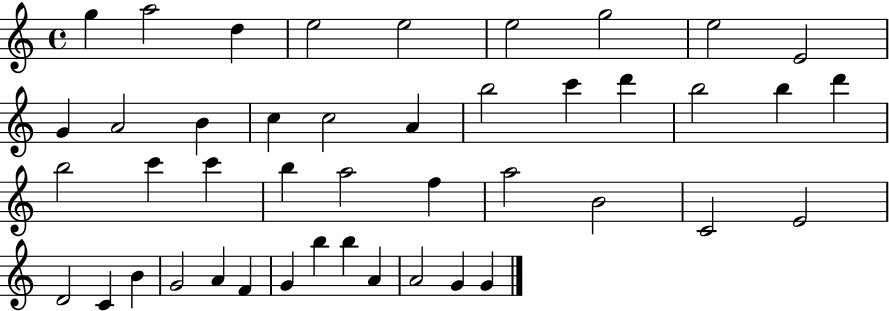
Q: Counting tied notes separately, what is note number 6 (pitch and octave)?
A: E5